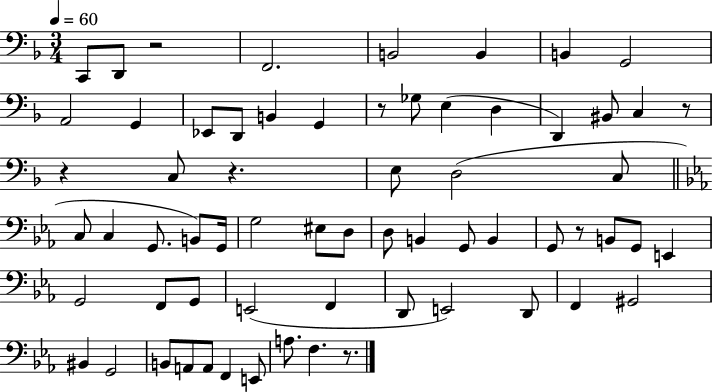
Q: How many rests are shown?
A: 7